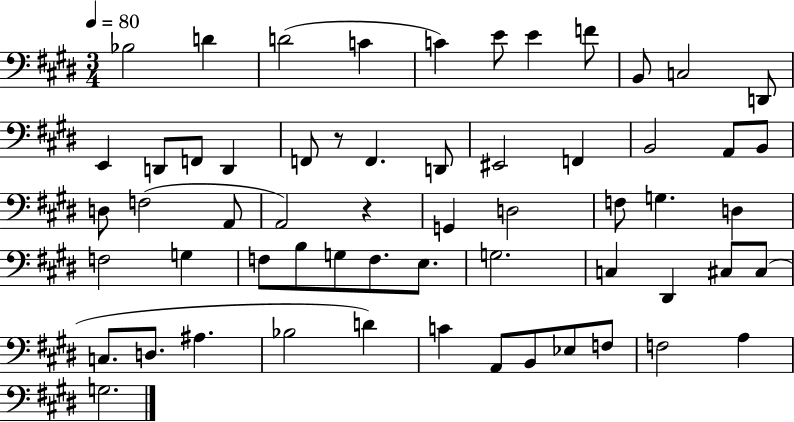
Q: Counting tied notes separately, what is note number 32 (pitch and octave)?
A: D3